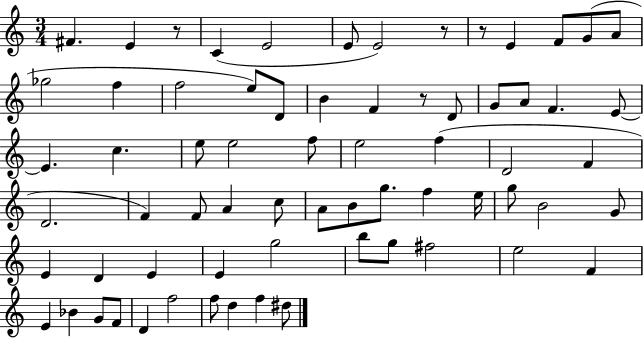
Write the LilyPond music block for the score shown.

{
  \clef treble
  \numericTimeSignature
  \time 3/4
  \key c \major
  fis'4. e'4 r8 | c'4( e'2 | e'8 e'2) r8 | r8 e'4 f'8 g'8( a'8 | \break ges''2 f''4 | f''2 e''8) d'8 | b'4 f'4 r8 d'8 | g'8 a'8 f'4. e'8~ | \break e'4. c''4. | e''8 e''2 f''8 | e''2 f''4( | d'2 f'4 | \break d'2. | f'4) f'8 a'4 c''8 | a'8 b'8 g''8. f''4 e''16 | g''8 b'2 g'8 | \break e'4 d'4 e'4 | e'4 g''2 | b''8 g''8 fis''2 | e''2 f'4 | \break e'4 bes'4 g'8 f'8 | d'4 f''2 | f''8 d''4 f''4 dis''8 | \bar "|."
}